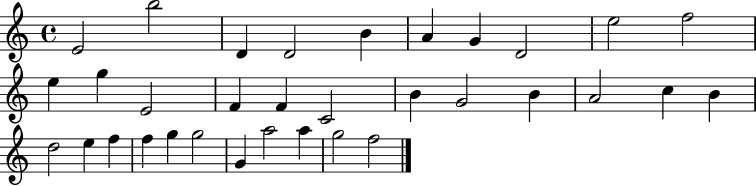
{
  \clef treble
  \time 4/4
  \defaultTimeSignature
  \key c \major
  e'2 b''2 | d'4 d'2 b'4 | a'4 g'4 d'2 | e''2 f''2 | \break e''4 g''4 e'2 | f'4 f'4 c'2 | b'4 g'2 b'4 | a'2 c''4 b'4 | \break d''2 e''4 f''4 | f''4 g''4 g''2 | g'4 a''2 a''4 | g''2 f''2 | \break \bar "|."
}